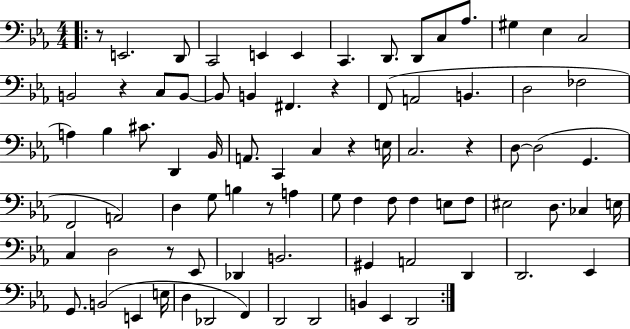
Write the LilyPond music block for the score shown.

{
  \clef bass
  \numericTimeSignature
  \time 4/4
  \key ees \major
  \repeat volta 2 { \bar ".|:" r8 e,2. d,8 | c,2 e,4 e,4 | c,4. d,8. d,8 c8 aes8. | gis4 ees4 c2 | \break b,2 r4 c8 b,8~ | b,8 b,4 fis,4. r4 | f,8( a,2 b,4. | d2 fes2 | \break a4) bes4 cis'8. d,4 bes,16 | a,8. c,4 c4 r4 e16 | c2. r4 | d8~ d2( g,4. | \break f,2 a,2) | d4 g8 b4 r8 a4 | g8 f4 f8 f4 e8 f8 | eis2 d8. ces4 e16 | \break c4 d2 r8 ees,8 | des,4 b,2. | gis,4 a,2 d,4 | d,2. ees,4 | \break g,8. b,2( e,4 e16 | d4 des,2 f,4) | d,2 d,2 | b,4 ees,4 d,2 | \break }
}